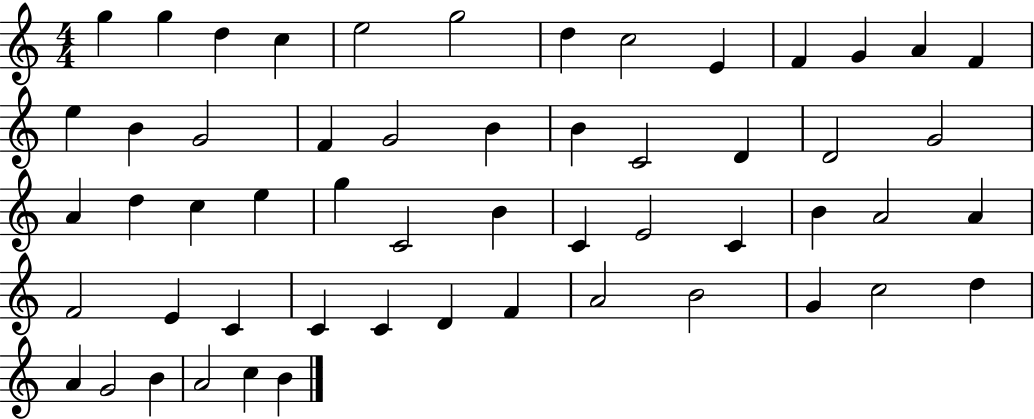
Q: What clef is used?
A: treble